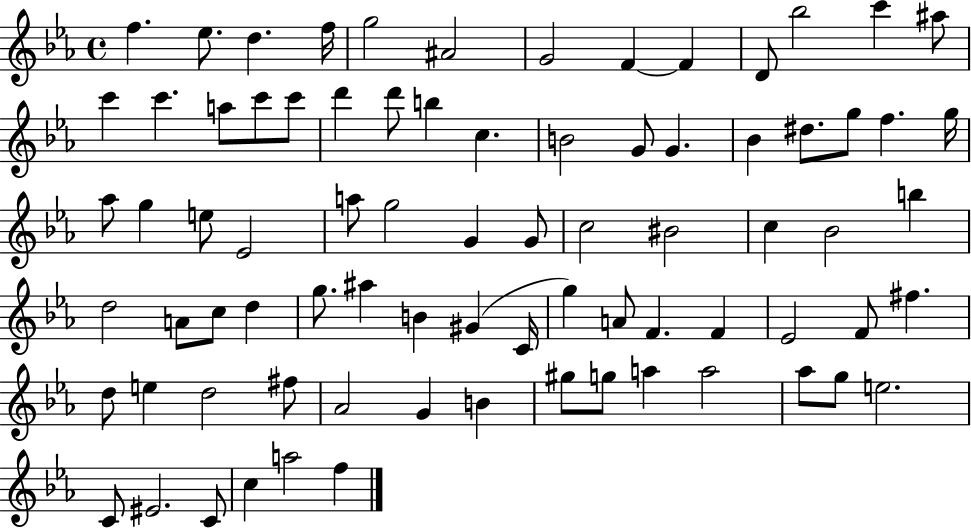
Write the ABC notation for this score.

X:1
T:
M:C
L:1/8
K:Eb
f3 e3/2 d3 f/2 | g4 ^A4 | G4 F2- F2 | D b4 c'2 ^a |
c'2 c'3 =a c' c' | d'2 d' =b2 c3 | =B4 G G3 | B2 ^d3/2 g f3 g/2 |
a g2 =e _E4 | =a g4 G2 G | c4 ^B4 | c2 B4 =b2 |
d4 =A c d2 | g3/2 ^a2 =B2 (^G2 C/2 | g2) =A F3 F2 | E4 F ^f3 |
d =e2 d4 ^f | A4 G2 =B2 | ^g =g =a2 =a4 | a g =e6 |
C ^E6 C | c2 =a4 f2 |]